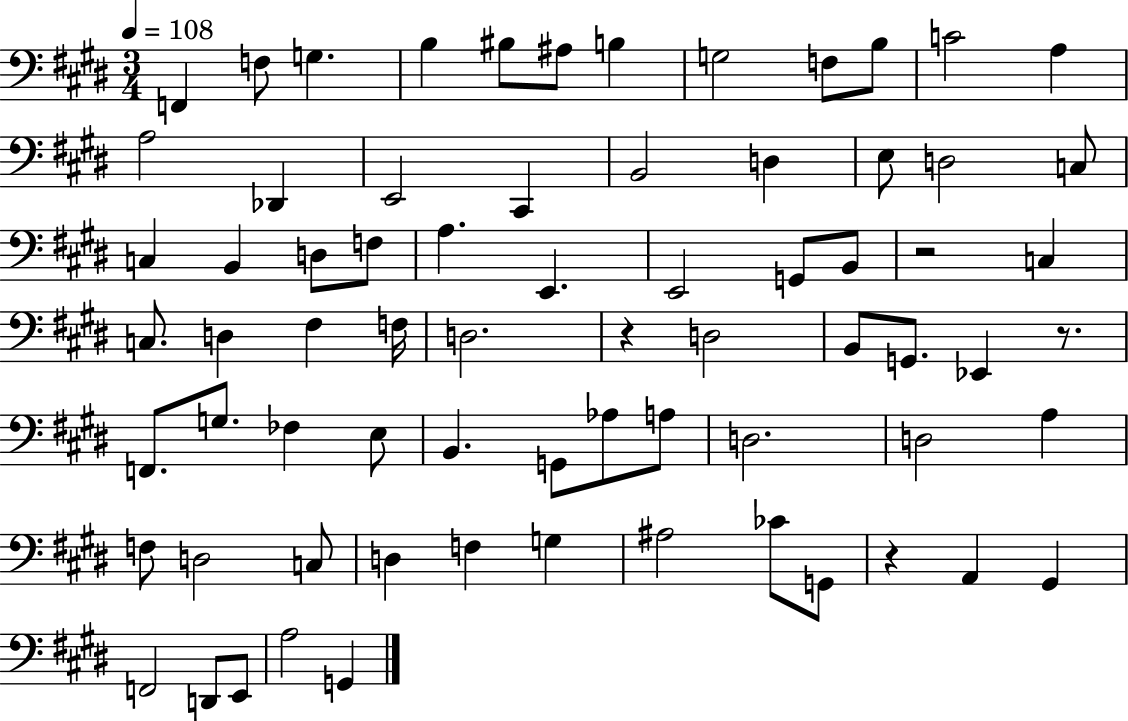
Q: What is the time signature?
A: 3/4